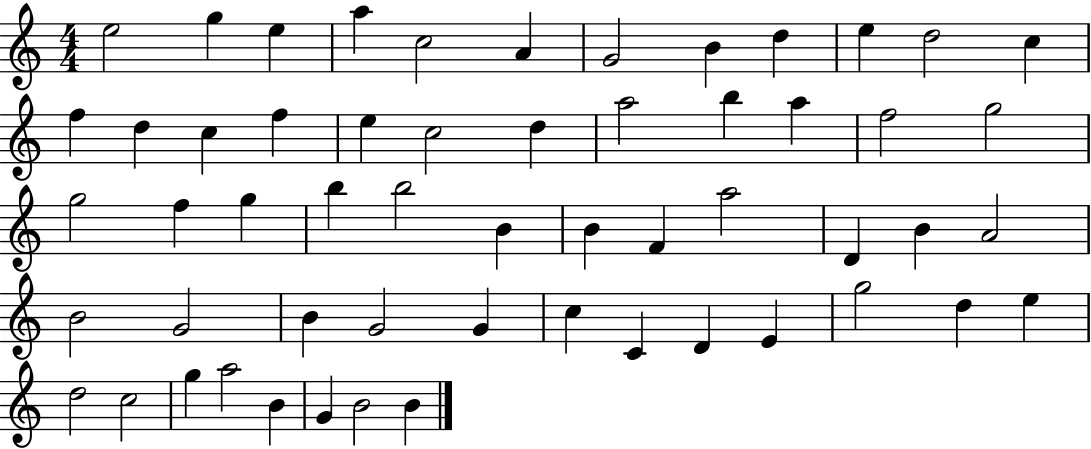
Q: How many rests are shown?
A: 0